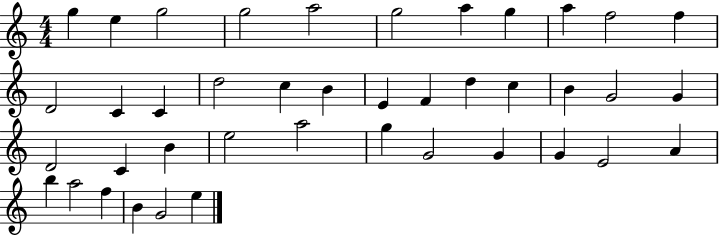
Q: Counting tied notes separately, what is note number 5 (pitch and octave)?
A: A5